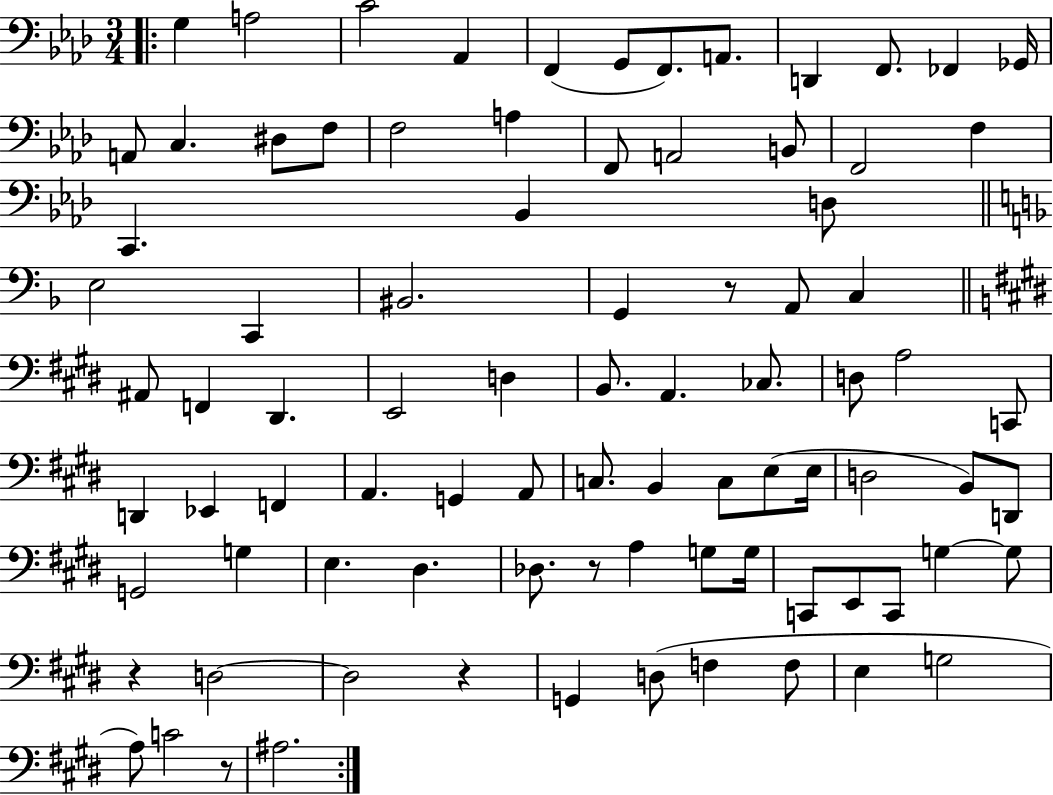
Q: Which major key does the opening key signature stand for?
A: Ab major